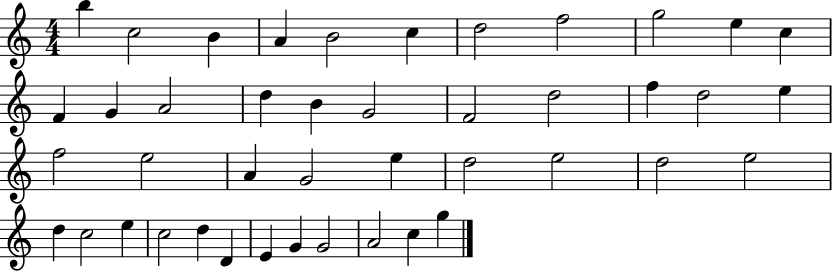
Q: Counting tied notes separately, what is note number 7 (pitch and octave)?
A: D5